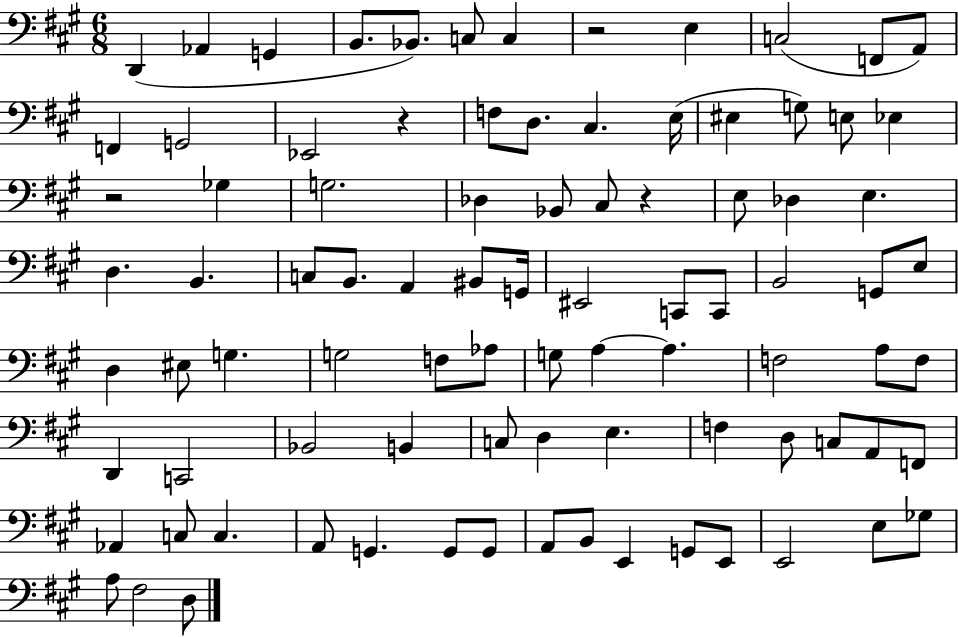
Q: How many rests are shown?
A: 4